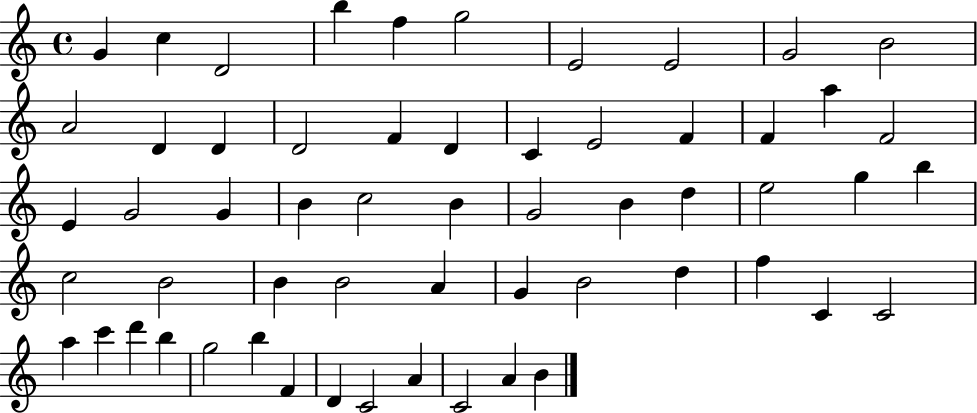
X:1
T:
M:C
L:1/8
K:C
G2 c2 D4 | b2 f2 g4 | E4 E4 | G4 B4 |
A4 D2 D2 | D4 F2 D2 | C2 E4 F2 | F2 a2 F4 |
E2 G4 G2 | B2 c4 B2 | G4 B2 d2 | e4 g2 b2 |
c4 B4 | B2 B4 A2 | G2 B4 d2 | f2 C2 C4 |
a2 c'2 d'2 b2 | g4 b2 F2 | D2 C4 A2 | C4 A2 B2 |]